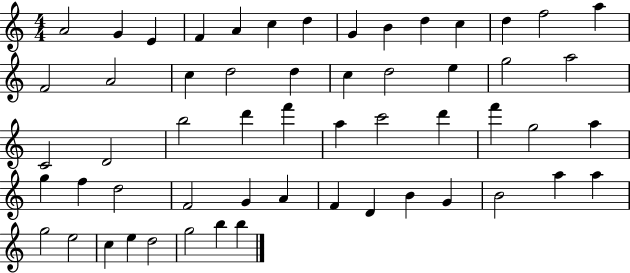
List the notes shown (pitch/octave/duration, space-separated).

A4/h G4/q E4/q F4/q A4/q C5/q D5/q G4/q B4/q D5/q C5/q D5/q F5/h A5/q F4/h A4/h C5/q D5/h D5/q C5/q D5/h E5/q G5/h A5/h C4/h D4/h B5/h D6/q F6/q A5/q C6/h D6/q F6/q G5/h A5/q G5/q F5/q D5/h F4/h G4/q A4/q F4/q D4/q B4/q G4/q B4/h A5/q A5/q G5/h E5/h C5/q E5/q D5/h G5/h B5/q B5/q